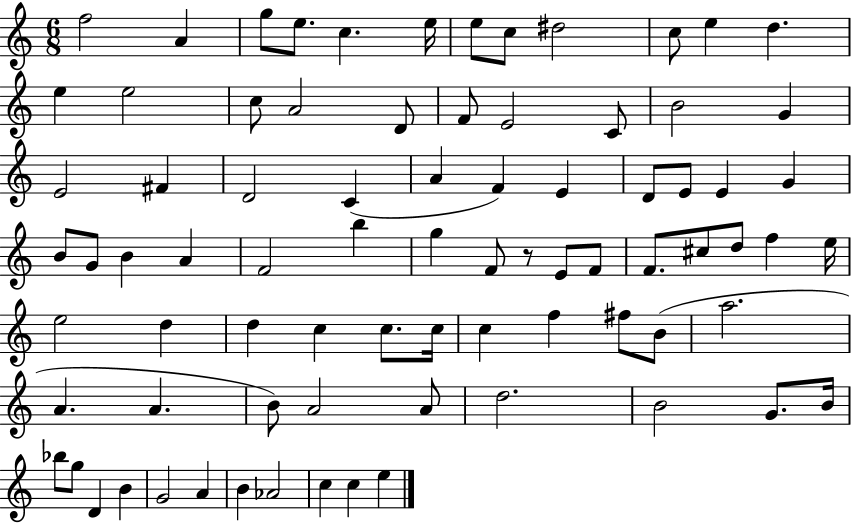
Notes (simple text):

F5/h A4/q G5/e E5/e. C5/q. E5/s E5/e C5/e D#5/h C5/e E5/q D5/q. E5/q E5/h C5/e A4/h D4/e F4/e E4/h C4/e B4/h G4/q E4/h F#4/q D4/h C4/q A4/q F4/q E4/q D4/e E4/e E4/q G4/q B4/e G4/e B4/q A4/q F4/h B5/q G5/q F4/e R/e E4/e F4/e F4/e. C#5/e D5/e F5/q E5/s E5/h D5/q D5/q C5/q C5/e. C5/s C5/q F5/q F#5/e B4/e A5/h. A4/q. A4/q. B4/e A4/h A4/e D5/h. B4/h G4/e. B4/s Bb5/e G5/e D4/q B4/q G4/h A4/q B4/q Ab4/h C5/q C5/q E5/q